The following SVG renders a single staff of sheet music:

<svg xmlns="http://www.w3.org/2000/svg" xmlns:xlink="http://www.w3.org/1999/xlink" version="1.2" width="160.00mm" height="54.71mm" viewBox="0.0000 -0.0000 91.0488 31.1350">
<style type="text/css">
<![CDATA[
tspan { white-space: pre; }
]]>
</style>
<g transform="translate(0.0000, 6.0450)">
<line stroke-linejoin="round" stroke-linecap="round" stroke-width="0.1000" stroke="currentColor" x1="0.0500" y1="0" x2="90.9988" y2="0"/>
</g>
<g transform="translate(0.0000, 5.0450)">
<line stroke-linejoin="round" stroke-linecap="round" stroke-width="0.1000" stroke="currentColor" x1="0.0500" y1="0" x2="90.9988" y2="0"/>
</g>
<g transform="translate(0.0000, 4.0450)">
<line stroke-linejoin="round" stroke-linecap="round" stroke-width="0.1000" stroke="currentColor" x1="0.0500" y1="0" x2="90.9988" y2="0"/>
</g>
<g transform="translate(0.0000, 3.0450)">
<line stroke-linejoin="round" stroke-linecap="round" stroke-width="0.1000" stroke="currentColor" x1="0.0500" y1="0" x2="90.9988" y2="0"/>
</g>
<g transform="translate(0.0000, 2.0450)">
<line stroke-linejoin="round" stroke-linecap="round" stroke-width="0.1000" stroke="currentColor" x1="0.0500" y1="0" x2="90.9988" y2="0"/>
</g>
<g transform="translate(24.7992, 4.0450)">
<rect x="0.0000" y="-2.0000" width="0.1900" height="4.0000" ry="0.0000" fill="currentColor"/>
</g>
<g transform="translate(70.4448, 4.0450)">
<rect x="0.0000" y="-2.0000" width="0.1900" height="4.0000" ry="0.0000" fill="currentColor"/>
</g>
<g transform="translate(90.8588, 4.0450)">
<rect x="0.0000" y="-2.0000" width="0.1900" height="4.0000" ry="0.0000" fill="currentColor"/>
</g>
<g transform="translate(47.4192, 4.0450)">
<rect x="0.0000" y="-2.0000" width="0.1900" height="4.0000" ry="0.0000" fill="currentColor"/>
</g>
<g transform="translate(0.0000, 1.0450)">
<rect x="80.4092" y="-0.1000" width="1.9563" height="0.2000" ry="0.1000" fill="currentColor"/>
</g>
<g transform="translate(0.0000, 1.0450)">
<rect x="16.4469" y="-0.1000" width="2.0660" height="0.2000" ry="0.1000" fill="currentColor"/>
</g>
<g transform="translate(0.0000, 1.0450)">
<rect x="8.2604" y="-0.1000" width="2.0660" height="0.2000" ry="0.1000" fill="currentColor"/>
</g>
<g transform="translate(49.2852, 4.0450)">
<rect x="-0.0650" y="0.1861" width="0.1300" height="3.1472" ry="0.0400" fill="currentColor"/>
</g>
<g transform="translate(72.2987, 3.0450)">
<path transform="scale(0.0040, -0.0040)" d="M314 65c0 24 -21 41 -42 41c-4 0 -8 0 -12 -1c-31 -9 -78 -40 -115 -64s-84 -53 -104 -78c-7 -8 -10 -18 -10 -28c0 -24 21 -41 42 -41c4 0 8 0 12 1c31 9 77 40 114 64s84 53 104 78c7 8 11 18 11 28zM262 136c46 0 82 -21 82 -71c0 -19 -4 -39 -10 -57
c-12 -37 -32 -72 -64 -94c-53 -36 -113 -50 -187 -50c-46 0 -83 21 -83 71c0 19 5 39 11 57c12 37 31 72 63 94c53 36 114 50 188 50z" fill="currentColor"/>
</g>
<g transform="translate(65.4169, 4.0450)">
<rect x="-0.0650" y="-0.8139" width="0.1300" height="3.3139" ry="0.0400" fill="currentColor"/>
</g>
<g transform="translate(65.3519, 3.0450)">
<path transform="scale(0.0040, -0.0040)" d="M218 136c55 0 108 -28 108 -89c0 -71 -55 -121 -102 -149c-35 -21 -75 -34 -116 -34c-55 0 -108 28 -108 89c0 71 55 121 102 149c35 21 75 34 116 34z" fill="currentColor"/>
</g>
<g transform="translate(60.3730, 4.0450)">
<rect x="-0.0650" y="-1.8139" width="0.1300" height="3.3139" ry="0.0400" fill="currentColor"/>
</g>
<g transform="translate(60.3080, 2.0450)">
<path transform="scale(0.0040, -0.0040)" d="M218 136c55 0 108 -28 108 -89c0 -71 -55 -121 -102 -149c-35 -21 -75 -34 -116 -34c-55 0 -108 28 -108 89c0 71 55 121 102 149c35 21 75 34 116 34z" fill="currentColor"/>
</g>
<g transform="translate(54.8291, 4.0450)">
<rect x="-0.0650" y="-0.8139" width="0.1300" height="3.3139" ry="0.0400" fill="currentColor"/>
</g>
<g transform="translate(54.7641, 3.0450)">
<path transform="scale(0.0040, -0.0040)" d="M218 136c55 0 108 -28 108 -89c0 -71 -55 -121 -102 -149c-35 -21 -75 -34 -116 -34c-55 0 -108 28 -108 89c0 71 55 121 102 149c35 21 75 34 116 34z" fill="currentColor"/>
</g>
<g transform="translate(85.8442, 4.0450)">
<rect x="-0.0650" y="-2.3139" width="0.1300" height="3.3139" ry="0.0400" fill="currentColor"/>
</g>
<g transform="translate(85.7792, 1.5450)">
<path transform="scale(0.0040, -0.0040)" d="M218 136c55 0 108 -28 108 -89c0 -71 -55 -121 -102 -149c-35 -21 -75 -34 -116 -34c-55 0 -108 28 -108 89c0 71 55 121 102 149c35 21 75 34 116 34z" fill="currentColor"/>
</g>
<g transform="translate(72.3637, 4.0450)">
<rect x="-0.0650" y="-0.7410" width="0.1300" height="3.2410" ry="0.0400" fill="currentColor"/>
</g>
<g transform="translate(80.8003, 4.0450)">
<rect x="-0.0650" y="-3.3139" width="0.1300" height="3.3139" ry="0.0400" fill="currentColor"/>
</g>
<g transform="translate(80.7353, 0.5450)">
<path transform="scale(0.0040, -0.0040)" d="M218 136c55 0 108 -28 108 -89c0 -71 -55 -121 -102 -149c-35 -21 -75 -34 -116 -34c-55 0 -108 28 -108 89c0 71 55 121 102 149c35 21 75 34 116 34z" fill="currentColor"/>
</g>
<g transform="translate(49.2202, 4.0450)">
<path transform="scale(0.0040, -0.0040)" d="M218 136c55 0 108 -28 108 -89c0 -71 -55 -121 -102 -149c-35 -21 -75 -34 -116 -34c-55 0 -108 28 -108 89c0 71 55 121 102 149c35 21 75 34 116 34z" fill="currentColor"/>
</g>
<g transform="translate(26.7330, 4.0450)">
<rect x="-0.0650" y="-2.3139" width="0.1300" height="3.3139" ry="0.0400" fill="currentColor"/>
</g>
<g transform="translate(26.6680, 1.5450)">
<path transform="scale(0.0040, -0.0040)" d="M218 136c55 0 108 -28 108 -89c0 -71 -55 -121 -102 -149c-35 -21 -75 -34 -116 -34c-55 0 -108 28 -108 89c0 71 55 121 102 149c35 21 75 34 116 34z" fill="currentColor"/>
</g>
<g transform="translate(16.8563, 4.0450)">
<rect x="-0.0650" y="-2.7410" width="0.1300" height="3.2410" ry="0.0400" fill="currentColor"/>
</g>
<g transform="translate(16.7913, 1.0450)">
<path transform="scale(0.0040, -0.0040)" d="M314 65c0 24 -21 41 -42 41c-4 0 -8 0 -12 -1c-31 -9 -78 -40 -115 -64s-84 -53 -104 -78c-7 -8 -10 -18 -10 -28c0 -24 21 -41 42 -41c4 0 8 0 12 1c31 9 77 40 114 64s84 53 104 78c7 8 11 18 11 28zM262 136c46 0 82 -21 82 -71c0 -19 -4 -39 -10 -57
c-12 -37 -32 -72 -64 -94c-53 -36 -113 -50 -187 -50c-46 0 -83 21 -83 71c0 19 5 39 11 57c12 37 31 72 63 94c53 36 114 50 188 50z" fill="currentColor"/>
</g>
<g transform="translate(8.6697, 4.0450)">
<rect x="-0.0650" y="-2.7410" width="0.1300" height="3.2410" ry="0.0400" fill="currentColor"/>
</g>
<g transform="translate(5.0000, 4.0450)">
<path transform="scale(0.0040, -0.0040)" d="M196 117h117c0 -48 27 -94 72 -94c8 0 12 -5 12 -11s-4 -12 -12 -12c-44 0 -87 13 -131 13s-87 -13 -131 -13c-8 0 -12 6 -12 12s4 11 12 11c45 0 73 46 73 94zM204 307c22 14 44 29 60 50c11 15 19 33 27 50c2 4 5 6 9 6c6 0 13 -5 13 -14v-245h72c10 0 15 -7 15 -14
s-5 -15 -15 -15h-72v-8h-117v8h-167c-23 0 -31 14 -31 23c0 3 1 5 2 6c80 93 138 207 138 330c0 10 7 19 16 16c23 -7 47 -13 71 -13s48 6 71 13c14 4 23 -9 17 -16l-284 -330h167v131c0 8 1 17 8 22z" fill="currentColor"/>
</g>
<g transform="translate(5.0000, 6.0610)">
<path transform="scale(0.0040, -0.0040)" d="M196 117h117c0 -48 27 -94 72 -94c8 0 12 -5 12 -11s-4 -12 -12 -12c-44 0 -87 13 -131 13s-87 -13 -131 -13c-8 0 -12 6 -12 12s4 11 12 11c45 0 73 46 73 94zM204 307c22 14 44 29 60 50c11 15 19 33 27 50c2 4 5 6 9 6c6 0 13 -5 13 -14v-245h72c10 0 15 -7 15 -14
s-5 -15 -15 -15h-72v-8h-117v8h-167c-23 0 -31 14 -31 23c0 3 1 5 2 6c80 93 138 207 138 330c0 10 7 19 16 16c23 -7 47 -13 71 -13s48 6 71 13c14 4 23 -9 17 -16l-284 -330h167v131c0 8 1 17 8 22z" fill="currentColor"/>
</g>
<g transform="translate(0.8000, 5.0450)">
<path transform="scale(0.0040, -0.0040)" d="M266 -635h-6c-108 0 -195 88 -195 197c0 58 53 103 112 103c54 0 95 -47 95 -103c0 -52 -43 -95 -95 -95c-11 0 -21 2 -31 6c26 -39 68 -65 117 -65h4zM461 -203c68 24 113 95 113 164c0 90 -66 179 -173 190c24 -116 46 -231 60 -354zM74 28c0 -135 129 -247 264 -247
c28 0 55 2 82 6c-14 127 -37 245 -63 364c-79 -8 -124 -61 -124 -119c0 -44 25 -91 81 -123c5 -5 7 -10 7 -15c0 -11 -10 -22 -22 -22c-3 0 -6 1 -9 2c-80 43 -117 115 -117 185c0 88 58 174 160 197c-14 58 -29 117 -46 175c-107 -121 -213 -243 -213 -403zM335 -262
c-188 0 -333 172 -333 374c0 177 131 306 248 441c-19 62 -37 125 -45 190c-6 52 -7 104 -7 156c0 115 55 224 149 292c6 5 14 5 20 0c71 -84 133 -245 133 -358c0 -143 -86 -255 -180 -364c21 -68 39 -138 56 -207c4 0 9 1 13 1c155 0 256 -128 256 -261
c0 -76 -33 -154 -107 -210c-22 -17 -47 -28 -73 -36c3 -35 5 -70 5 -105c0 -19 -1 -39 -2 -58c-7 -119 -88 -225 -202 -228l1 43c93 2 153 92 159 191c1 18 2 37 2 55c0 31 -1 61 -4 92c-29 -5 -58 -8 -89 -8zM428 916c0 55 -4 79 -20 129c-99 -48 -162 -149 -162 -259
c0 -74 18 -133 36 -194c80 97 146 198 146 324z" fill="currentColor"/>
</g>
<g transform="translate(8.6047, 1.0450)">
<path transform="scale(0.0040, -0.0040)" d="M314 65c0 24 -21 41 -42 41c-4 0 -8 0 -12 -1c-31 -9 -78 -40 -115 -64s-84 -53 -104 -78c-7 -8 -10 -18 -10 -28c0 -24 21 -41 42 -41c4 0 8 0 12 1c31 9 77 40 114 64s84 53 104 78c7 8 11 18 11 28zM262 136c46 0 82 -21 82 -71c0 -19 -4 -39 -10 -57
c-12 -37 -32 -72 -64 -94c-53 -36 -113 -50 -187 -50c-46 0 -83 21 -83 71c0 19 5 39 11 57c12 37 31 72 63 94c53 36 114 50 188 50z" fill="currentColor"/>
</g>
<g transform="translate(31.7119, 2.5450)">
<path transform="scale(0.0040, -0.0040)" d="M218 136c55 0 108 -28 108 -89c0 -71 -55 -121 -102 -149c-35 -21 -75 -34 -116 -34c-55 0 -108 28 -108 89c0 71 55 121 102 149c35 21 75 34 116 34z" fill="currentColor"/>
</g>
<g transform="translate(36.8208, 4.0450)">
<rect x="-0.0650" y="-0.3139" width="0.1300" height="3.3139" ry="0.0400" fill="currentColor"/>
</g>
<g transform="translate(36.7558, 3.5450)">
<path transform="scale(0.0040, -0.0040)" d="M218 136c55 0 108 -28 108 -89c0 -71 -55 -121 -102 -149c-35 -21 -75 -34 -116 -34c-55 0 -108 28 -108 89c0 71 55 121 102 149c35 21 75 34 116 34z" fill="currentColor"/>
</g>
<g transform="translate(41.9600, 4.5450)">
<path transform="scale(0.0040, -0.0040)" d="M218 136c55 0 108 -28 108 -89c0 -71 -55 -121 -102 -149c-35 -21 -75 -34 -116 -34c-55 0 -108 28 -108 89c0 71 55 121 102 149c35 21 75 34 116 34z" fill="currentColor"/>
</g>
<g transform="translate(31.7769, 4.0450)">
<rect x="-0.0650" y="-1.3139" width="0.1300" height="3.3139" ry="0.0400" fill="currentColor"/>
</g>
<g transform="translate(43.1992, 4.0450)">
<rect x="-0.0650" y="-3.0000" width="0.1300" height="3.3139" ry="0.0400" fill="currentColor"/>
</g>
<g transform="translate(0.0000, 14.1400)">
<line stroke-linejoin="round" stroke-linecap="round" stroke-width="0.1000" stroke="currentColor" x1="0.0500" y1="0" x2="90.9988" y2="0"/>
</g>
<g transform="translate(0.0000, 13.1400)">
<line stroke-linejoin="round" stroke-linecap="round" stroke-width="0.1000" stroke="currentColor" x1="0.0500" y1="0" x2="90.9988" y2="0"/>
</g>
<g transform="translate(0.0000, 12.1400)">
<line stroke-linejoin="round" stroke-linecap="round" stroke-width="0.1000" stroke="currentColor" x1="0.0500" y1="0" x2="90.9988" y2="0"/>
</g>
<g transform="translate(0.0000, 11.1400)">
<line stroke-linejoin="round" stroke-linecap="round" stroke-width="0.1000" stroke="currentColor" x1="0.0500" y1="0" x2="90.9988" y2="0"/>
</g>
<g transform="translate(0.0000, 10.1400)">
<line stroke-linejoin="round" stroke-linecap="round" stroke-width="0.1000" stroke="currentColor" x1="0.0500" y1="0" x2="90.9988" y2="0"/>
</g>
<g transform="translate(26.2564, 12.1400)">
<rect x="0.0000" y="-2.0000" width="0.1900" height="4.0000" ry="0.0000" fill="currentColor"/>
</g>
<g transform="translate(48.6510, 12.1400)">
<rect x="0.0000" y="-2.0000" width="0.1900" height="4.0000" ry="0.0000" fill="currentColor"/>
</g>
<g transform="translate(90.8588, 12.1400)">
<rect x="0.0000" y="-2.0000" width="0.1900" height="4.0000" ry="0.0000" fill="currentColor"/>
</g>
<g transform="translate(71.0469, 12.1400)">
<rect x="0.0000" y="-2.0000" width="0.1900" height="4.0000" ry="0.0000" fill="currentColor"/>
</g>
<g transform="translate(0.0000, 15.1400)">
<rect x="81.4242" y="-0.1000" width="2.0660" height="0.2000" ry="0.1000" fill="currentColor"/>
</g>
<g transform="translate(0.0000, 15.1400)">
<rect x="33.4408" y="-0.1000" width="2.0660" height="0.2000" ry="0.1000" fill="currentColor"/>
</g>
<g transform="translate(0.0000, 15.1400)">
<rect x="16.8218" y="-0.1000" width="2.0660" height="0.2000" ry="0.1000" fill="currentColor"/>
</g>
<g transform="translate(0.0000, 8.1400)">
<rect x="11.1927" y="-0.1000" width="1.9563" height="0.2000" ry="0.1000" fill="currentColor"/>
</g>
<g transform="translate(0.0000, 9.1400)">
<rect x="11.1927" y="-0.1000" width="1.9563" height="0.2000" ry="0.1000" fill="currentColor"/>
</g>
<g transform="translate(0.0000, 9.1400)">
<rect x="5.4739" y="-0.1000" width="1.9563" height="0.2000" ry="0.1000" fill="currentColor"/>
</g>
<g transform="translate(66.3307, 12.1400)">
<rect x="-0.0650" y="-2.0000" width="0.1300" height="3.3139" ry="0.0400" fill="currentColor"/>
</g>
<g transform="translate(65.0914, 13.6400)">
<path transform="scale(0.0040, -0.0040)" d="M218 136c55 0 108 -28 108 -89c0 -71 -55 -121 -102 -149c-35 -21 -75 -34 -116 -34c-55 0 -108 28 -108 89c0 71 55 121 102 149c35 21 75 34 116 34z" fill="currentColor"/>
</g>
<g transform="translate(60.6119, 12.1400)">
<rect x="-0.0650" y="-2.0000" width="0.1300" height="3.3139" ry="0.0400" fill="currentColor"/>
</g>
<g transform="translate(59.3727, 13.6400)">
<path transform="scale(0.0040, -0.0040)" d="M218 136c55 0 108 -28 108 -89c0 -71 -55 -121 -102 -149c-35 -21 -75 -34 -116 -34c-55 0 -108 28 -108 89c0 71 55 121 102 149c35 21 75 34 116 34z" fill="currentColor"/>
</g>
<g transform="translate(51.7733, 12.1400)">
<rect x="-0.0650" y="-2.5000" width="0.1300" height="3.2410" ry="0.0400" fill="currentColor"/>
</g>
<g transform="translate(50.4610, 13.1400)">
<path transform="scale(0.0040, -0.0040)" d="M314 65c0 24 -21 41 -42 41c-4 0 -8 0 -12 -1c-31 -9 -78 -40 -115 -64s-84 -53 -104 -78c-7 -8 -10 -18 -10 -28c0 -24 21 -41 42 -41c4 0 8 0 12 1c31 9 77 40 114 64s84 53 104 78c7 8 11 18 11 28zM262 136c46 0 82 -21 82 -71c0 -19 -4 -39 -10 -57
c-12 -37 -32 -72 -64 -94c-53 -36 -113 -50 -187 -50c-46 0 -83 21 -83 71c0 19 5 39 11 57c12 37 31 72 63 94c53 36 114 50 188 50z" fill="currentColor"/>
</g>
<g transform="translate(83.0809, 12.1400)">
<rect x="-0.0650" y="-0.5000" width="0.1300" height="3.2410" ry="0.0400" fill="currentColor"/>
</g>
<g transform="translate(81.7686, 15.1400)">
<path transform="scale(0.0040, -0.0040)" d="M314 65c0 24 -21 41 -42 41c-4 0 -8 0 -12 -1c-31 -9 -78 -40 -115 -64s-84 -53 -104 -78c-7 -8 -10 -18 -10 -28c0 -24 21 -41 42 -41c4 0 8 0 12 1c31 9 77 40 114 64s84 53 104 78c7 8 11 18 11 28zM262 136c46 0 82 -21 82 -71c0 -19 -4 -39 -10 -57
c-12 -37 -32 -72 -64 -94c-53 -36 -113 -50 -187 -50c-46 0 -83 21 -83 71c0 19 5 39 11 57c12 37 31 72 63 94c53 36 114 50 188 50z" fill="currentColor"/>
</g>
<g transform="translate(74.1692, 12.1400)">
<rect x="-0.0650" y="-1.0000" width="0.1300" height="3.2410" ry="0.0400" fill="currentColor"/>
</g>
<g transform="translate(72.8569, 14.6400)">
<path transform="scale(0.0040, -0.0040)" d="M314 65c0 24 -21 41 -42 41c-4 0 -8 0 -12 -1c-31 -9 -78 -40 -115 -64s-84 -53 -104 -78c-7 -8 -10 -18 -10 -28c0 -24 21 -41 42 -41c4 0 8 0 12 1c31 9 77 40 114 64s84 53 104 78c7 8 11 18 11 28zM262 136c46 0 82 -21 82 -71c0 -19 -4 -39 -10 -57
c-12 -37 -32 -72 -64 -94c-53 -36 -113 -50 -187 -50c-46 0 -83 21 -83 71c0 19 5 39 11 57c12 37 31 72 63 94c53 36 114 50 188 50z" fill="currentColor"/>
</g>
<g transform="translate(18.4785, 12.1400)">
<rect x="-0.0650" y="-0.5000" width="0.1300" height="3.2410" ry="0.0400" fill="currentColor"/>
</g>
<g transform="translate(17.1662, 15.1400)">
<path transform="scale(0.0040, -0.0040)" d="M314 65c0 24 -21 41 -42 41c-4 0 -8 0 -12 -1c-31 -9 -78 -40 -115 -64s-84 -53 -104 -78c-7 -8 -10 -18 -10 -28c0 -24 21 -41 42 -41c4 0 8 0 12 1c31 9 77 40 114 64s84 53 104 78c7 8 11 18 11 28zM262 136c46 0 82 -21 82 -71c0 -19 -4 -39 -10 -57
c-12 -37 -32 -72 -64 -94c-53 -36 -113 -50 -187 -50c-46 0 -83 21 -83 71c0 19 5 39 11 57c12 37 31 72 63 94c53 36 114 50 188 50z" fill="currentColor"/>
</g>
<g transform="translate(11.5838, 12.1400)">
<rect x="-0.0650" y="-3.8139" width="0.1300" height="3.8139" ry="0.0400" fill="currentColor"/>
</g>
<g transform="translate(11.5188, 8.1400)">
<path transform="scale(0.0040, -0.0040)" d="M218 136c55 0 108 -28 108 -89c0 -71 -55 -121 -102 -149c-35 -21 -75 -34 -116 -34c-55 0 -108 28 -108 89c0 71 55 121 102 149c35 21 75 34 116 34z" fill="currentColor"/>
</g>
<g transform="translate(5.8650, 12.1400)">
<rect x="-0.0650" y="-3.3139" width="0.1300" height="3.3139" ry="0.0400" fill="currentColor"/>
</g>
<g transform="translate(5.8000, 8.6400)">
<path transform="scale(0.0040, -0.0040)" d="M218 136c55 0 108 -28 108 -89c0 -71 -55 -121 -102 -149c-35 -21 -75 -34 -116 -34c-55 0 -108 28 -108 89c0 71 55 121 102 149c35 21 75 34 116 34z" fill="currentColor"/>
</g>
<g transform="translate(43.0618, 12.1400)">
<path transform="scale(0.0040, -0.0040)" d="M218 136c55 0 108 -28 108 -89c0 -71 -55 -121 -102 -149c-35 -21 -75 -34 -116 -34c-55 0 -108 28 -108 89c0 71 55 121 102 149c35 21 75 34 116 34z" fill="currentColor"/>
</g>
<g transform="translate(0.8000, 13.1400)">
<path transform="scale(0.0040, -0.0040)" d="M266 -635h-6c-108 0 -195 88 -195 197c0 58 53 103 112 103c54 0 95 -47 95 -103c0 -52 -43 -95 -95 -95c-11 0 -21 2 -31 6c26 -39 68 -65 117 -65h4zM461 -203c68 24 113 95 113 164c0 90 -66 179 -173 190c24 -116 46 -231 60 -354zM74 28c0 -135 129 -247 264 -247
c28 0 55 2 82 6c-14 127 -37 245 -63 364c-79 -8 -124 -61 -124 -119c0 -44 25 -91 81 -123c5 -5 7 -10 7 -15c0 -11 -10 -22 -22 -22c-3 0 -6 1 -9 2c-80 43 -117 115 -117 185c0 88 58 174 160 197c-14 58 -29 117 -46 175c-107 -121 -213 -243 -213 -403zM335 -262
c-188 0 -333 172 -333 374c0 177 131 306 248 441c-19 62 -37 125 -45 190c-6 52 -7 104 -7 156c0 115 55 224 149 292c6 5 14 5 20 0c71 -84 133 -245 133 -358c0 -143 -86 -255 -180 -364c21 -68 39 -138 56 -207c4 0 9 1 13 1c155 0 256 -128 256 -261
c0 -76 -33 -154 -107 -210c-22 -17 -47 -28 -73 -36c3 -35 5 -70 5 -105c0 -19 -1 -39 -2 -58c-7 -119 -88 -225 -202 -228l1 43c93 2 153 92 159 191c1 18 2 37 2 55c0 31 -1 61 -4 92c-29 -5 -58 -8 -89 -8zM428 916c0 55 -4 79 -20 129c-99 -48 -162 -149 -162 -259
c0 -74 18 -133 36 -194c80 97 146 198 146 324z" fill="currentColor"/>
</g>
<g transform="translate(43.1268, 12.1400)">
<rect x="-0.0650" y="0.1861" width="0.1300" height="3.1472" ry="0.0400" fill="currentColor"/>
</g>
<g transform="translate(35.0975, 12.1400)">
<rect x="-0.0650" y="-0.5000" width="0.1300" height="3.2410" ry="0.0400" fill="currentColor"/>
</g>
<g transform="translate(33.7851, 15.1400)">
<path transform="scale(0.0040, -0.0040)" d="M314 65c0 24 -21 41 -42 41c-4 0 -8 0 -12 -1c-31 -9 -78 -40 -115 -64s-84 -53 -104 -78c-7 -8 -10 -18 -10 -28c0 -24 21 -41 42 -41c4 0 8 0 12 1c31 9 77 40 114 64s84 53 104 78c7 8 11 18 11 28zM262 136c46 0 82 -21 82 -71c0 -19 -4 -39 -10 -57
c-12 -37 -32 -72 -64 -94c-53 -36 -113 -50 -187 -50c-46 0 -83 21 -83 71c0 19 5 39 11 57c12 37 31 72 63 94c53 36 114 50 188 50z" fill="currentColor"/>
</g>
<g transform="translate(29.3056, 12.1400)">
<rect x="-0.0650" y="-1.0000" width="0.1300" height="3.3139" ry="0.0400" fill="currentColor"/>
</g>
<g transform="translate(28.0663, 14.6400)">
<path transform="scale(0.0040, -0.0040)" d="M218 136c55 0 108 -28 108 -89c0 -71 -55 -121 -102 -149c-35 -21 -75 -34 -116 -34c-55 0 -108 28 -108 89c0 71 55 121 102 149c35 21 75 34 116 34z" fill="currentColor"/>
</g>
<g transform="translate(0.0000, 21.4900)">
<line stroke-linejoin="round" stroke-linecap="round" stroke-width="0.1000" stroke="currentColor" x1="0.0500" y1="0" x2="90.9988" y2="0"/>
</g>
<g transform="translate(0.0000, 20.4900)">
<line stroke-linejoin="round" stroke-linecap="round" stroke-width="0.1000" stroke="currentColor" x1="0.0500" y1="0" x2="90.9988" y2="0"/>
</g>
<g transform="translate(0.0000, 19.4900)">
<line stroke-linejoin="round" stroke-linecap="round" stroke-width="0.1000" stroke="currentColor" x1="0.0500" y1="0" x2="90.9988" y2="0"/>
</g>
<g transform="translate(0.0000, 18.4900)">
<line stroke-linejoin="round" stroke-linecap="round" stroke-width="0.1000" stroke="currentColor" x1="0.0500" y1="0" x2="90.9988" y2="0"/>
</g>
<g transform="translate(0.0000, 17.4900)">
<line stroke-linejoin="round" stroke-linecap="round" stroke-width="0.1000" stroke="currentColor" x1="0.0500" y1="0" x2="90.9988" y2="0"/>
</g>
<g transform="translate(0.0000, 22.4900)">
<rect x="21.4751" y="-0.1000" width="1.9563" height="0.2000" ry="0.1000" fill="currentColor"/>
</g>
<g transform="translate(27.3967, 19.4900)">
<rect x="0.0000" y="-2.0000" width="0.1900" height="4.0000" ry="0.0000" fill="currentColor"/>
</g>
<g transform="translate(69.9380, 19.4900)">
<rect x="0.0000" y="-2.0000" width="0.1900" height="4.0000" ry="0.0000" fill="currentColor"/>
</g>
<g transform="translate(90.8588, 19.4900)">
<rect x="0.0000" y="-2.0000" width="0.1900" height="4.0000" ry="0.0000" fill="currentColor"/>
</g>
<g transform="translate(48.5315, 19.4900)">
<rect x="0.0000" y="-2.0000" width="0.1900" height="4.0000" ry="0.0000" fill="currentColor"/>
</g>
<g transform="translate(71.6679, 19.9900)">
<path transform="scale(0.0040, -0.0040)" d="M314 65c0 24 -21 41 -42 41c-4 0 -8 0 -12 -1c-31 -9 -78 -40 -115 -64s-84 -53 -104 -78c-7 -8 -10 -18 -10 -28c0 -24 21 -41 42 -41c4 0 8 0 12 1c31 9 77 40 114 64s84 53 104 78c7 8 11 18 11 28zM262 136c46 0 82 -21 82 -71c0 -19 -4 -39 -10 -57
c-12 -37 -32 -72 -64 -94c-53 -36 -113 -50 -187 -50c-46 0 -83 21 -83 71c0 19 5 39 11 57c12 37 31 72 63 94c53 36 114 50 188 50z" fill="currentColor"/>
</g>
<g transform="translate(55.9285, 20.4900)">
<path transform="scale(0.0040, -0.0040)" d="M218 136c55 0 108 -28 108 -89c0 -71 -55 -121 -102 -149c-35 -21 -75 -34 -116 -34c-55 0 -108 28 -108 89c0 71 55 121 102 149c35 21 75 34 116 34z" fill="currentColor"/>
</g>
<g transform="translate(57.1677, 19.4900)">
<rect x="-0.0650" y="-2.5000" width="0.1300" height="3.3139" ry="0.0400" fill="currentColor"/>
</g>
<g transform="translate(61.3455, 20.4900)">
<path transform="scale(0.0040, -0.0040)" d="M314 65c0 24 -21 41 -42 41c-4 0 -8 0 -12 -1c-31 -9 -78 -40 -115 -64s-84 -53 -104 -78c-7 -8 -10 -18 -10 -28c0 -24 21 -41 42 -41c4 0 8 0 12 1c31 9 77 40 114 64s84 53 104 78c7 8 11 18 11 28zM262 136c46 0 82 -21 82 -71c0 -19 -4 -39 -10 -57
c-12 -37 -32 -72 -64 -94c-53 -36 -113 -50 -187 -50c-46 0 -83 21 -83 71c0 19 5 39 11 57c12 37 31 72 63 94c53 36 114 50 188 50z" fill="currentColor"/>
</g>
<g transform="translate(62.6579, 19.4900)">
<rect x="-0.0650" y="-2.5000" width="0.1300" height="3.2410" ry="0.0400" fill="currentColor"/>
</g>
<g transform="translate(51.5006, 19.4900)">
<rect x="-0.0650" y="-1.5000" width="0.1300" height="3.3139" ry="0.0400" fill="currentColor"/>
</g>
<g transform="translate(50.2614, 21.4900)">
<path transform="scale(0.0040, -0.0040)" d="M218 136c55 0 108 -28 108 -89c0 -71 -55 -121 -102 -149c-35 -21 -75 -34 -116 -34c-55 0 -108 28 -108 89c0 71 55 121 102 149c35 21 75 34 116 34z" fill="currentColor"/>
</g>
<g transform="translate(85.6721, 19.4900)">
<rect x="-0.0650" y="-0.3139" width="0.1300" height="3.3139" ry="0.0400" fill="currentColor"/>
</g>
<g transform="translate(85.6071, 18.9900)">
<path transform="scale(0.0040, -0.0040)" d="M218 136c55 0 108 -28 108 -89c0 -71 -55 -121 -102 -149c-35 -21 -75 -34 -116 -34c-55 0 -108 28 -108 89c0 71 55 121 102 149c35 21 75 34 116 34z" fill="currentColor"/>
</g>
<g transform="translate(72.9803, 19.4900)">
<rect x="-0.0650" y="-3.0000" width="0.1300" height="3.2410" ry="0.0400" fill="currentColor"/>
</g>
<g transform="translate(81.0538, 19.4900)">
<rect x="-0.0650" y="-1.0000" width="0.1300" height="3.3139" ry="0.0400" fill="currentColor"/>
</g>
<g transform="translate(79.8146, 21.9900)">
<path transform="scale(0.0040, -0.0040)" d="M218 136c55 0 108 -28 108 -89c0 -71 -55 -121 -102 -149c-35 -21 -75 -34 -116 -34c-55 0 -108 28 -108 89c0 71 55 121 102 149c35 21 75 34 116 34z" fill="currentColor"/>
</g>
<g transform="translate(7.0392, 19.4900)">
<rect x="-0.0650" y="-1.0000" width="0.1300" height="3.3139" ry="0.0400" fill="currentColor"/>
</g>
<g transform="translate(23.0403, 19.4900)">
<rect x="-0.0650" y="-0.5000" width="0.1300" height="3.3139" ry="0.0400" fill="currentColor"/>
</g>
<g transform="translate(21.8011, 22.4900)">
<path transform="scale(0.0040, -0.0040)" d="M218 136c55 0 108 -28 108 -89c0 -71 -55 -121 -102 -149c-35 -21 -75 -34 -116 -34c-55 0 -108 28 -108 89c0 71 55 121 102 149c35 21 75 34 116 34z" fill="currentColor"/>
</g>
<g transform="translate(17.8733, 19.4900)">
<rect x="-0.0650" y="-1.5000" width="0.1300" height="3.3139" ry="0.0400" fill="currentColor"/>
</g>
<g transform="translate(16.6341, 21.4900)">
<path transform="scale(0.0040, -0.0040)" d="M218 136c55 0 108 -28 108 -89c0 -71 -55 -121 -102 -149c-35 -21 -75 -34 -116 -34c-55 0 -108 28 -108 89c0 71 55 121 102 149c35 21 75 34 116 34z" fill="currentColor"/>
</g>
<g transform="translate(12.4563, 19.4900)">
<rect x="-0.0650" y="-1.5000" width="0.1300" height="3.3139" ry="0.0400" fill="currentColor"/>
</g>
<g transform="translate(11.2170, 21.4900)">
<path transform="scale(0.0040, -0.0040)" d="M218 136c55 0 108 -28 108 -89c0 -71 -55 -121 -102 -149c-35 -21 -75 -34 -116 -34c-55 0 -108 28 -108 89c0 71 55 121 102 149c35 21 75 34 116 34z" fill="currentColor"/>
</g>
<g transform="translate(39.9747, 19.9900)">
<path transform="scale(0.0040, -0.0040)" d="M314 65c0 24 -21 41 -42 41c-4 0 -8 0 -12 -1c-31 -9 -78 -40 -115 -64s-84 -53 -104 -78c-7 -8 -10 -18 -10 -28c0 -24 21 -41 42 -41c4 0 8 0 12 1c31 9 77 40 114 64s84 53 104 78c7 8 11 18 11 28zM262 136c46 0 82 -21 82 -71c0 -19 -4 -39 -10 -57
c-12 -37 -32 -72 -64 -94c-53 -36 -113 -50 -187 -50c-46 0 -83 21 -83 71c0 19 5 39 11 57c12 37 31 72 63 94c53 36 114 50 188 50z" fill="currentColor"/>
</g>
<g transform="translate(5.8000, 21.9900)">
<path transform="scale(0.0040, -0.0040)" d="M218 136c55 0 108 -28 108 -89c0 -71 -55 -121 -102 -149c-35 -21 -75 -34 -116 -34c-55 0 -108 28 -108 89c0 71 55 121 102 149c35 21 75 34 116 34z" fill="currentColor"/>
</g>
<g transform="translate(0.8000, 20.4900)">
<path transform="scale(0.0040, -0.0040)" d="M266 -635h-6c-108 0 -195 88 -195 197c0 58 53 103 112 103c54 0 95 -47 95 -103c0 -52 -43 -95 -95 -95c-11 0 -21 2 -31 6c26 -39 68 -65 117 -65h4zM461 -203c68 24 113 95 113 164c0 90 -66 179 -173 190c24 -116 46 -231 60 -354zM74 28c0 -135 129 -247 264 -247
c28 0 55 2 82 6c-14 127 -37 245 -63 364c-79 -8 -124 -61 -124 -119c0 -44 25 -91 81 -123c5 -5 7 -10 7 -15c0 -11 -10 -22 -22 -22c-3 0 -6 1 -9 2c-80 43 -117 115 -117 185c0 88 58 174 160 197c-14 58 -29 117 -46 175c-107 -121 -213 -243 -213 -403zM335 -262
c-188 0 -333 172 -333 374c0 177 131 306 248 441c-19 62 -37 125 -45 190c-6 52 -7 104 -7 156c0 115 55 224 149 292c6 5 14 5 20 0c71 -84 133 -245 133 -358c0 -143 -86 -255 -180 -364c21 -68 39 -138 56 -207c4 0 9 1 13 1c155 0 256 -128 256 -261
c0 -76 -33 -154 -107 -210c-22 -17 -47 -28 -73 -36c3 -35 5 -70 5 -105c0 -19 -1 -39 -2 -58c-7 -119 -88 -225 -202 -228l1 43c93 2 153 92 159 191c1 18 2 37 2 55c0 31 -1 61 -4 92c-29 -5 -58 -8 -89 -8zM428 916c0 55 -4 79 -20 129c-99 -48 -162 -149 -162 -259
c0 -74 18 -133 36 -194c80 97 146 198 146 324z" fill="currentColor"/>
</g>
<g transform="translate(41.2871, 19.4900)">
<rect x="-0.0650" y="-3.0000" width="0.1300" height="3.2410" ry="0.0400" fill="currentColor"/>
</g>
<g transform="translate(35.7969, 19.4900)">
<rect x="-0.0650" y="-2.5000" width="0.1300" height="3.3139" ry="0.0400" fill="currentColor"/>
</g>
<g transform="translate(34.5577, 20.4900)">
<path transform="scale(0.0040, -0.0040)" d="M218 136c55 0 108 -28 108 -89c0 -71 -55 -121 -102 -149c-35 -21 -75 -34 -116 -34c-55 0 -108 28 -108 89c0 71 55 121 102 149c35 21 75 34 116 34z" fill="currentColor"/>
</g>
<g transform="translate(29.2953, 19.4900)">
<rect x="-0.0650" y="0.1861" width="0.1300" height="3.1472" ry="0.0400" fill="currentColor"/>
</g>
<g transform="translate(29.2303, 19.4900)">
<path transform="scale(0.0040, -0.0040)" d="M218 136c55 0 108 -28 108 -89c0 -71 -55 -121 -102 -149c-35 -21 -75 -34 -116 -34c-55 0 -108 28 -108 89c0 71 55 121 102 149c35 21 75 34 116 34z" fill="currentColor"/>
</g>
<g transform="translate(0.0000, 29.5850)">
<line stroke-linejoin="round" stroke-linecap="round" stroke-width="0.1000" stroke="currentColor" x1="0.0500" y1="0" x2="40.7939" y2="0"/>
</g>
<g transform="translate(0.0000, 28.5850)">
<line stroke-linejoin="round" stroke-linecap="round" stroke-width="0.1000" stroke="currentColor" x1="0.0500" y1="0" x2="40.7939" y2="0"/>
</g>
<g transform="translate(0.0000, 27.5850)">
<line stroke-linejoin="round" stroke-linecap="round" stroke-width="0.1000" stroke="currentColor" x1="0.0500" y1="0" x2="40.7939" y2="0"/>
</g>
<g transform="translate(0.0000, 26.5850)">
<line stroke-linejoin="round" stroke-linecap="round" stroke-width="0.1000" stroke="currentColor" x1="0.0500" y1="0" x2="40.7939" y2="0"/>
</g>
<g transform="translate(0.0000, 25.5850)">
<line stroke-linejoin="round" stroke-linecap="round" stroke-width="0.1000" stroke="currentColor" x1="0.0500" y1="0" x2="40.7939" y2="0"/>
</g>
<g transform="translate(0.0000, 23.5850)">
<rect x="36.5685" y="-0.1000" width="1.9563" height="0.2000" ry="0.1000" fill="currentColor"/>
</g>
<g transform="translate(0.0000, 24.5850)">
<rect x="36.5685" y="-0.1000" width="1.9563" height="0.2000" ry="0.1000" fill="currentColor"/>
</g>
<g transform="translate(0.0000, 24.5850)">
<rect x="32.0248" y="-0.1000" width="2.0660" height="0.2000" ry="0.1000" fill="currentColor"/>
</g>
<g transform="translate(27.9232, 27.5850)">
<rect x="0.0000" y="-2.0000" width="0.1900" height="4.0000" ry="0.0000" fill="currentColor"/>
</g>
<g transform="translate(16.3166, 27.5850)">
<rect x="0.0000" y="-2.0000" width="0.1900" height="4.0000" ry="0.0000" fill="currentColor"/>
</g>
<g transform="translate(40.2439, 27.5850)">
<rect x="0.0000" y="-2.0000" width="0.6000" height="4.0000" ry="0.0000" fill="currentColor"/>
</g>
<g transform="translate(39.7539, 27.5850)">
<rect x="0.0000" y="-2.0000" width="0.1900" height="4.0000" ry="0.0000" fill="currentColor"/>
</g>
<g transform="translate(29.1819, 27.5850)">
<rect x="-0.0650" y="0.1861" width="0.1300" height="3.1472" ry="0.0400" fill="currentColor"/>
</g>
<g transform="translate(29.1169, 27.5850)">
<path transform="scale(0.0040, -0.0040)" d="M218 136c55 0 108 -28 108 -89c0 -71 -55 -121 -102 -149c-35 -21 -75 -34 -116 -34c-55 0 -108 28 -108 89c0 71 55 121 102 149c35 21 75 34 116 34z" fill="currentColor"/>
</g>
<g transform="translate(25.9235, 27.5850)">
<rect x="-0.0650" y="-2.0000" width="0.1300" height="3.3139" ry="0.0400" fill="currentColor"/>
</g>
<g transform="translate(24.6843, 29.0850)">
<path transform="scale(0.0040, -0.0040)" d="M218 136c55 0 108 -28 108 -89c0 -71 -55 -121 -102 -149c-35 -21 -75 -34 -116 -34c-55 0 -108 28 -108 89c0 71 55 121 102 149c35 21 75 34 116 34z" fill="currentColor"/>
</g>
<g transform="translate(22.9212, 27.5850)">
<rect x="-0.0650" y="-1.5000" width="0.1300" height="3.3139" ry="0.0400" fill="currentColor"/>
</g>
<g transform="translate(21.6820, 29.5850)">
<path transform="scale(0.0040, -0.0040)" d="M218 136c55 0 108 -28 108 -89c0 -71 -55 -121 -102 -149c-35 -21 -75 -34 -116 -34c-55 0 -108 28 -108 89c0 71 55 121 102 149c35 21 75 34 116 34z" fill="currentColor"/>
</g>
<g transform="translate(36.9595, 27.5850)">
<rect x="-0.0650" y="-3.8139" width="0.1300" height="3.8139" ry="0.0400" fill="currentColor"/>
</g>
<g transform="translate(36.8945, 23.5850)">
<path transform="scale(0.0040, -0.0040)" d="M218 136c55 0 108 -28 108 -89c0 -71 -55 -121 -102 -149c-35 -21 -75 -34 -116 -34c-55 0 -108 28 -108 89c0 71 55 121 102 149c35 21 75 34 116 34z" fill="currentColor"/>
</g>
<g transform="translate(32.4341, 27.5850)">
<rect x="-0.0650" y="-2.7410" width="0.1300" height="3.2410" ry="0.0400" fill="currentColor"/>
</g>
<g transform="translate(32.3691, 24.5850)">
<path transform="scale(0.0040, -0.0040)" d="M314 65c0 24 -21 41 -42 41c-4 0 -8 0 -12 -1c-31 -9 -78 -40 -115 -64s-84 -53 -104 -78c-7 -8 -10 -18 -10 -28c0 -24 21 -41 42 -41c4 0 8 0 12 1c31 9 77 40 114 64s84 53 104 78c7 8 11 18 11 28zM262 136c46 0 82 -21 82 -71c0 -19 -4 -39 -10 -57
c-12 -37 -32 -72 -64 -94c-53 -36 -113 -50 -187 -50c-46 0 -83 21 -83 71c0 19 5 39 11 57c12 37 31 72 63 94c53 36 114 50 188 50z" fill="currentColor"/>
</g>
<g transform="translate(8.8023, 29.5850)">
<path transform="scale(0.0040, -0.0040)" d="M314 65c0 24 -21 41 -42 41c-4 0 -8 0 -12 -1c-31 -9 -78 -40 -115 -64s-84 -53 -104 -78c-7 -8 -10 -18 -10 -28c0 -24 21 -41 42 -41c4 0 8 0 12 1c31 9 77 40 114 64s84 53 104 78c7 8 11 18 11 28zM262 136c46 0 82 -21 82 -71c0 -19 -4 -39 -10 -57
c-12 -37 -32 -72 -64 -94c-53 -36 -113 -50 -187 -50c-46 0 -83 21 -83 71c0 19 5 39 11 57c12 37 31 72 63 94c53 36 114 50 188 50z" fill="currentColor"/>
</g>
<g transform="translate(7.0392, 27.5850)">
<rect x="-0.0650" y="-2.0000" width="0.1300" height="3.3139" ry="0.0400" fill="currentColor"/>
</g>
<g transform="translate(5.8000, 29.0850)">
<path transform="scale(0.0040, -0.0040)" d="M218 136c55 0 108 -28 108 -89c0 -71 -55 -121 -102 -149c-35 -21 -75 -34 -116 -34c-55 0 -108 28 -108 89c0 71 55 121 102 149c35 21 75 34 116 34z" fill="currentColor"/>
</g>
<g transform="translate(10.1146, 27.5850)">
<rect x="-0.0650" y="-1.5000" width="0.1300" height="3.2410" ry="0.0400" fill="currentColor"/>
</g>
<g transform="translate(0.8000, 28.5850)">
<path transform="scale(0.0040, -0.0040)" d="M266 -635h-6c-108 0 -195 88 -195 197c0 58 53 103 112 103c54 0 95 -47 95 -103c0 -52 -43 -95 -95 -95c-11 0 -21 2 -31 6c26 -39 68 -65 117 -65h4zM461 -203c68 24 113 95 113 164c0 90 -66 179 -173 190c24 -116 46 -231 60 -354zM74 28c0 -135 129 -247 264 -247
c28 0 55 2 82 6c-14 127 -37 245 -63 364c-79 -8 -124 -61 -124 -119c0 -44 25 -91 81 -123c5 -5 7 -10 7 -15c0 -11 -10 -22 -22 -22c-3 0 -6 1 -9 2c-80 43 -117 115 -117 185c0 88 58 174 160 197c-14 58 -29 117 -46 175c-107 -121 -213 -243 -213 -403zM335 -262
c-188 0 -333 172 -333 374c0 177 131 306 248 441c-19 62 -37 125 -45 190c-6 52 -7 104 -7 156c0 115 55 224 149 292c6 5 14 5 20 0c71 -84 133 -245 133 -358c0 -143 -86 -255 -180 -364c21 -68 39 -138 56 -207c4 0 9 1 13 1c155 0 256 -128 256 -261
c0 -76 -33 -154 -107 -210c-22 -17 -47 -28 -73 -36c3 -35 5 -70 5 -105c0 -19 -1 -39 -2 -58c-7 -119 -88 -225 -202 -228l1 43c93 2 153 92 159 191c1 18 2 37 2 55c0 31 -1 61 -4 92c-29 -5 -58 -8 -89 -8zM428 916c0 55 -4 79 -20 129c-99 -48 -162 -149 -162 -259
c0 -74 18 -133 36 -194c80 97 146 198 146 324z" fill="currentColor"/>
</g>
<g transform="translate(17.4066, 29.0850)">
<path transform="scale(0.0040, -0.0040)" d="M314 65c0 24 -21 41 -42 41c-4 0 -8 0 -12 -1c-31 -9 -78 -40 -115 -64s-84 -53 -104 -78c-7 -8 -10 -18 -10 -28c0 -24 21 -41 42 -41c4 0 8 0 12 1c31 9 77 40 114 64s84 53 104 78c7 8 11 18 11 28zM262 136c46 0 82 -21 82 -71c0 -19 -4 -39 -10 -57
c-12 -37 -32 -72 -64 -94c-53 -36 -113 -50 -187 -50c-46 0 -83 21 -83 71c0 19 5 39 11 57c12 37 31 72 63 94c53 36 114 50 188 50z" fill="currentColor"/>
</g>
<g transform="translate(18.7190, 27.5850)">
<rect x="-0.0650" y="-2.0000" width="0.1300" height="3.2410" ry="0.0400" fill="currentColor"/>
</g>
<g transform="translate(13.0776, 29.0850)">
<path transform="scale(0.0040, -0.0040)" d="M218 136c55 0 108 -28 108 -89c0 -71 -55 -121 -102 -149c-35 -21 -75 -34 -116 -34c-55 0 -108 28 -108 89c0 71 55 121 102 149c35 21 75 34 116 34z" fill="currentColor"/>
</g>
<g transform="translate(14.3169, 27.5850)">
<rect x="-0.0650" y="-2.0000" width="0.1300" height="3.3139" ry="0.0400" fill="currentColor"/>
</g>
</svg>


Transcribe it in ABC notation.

X:1
T:
M:4/4
L:1/8
K:C
a4 a4 | g2 e2 c2 A2 | B2 d2 f2 d2 | d4 b2 g2 |
b2 c'2 C4 | D2 C4 B2 | G4 F2 F2 | D4 C4 |
D2 E2 E2 C2 | B2 G2 A4 | E2 G2 G4 | A4 D2 c2 |
F2 E4 F2 | F4 E2 F2 | B2 a4 c'2 |]